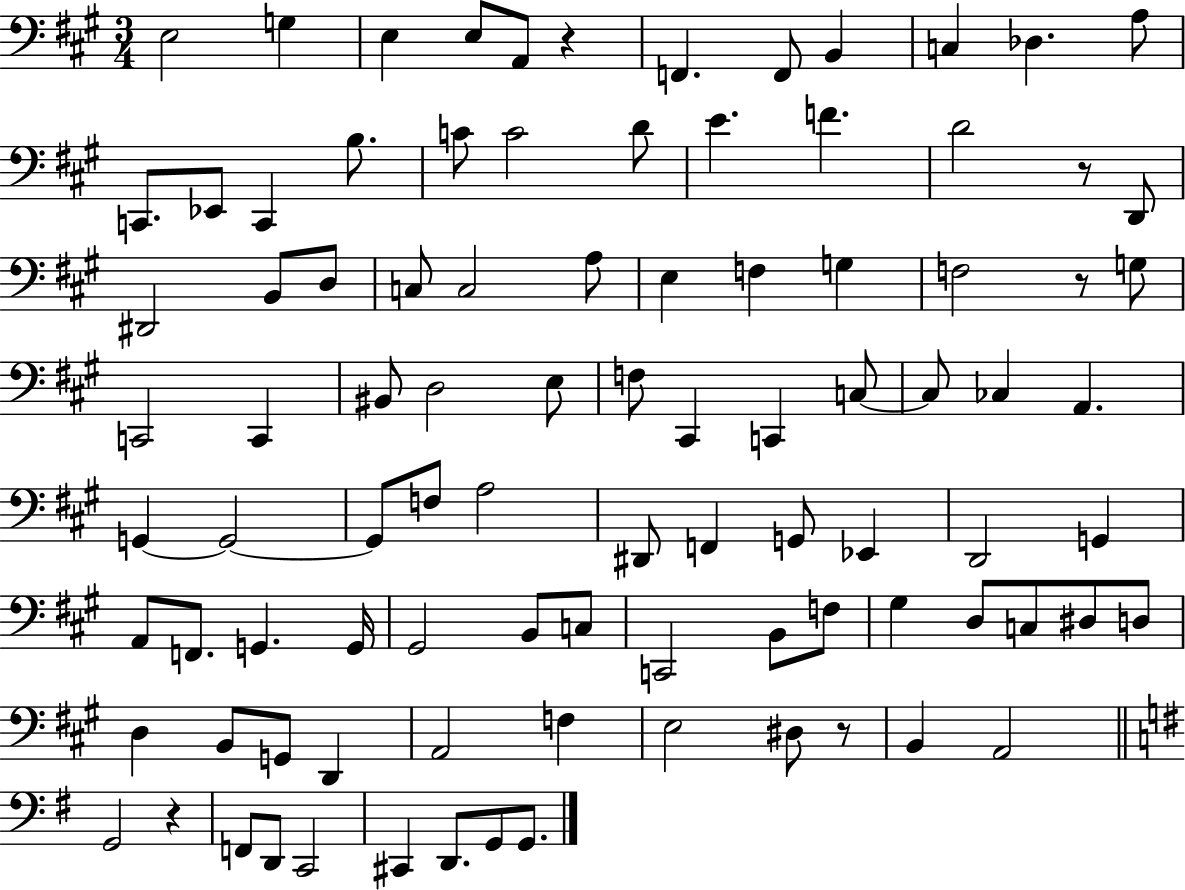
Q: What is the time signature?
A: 3/4